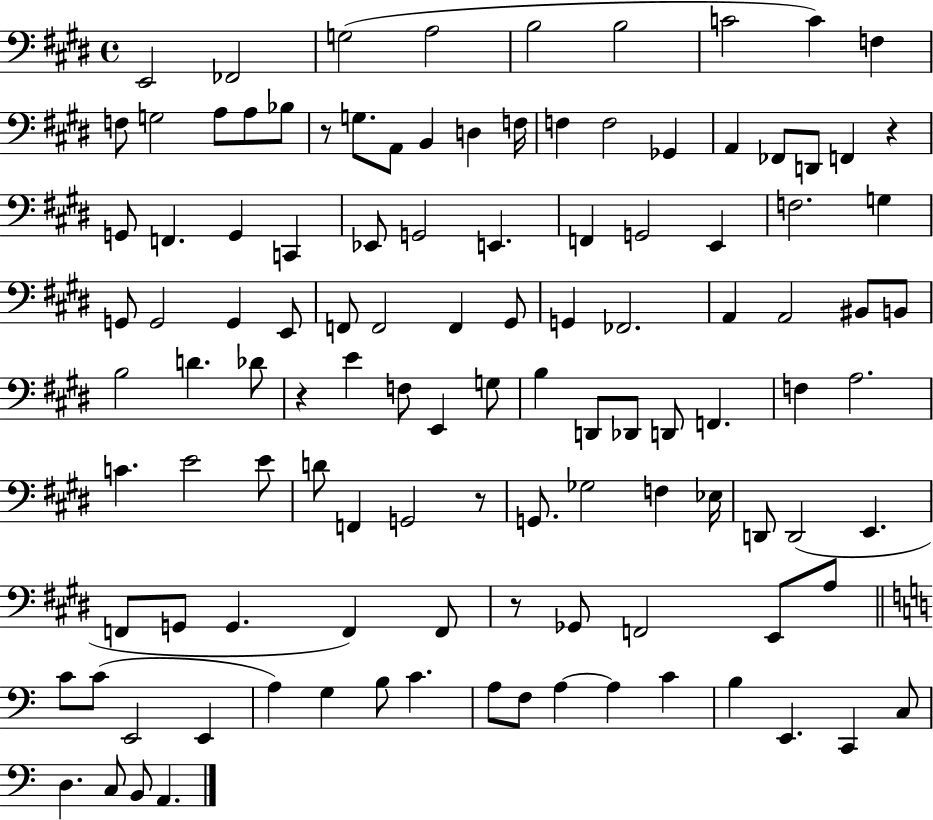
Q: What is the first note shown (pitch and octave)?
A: E2